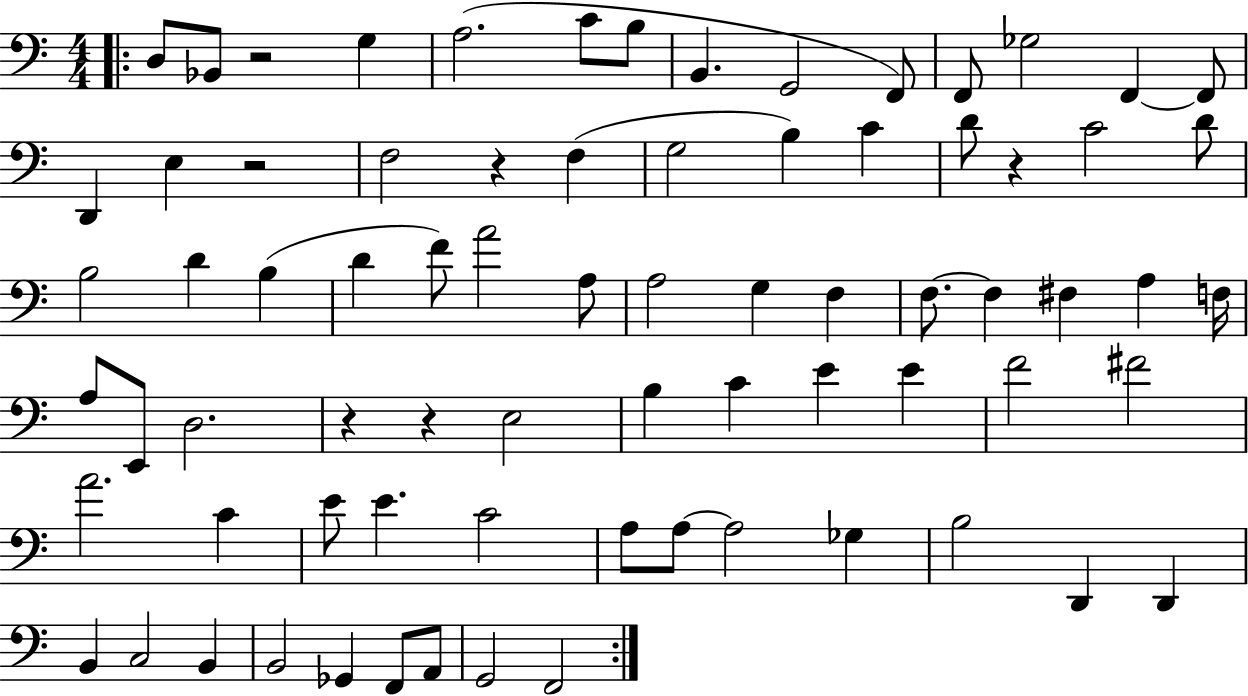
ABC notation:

X:1
T:
M:4/4
L:1/8
K:C clef=bass
|: D, _B,, z4 G,2 | (A,6 C B, | B,,3 G,,4 F,,) | F,, _G,4 F,,2- F,, |
D,,2 E,2 z4 | F,4 z2 (F,2 | G,4 B,2) C2 | D z2 C4 D |
B,4 D2 (B,2 | D2 F) A4 A, | A,4 G,2 F,2 | F,3/2- F,2 ^F,2 A,2 =F,/2 |
A, E,, D,6 | z2 z2 E,4 | B,2 C2 E2 E2 | F4 ^F4 |
A6 C2 | E E3 C4 | A, A,- A,4 _G,2 | B,4 D,,2 D,,2 |
B,,2 C,4 B,,2 | B,,4 _G,,2 F,, A,, | G,,4 F,,4 :|